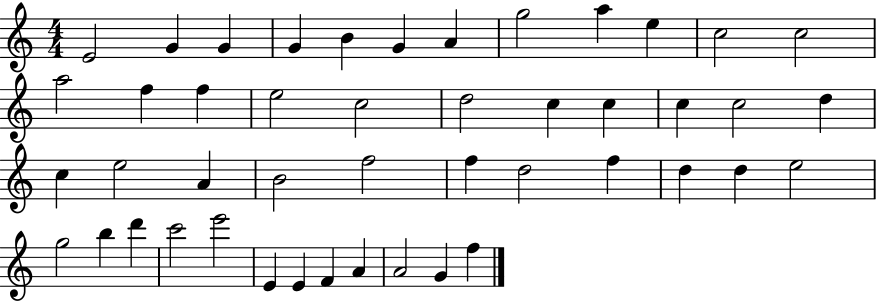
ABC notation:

X:1
T:
M:4/4
L:1/8
K:C
E4 G2 G2 | G2 B2 G2 A2 | g4 a2 e2 | c4 c4 |
a4 f2 f2 | e4 c4 | d4 c2 c2 | c2 c4 d2 |
c2 e4 A2 | B4 f4 | f2 d4 f2 | d2 d2 e4 |
g4 b2 d'2 | c'4 e'4 | E2 E2 F2 A2 | A4 G2 f2 |]